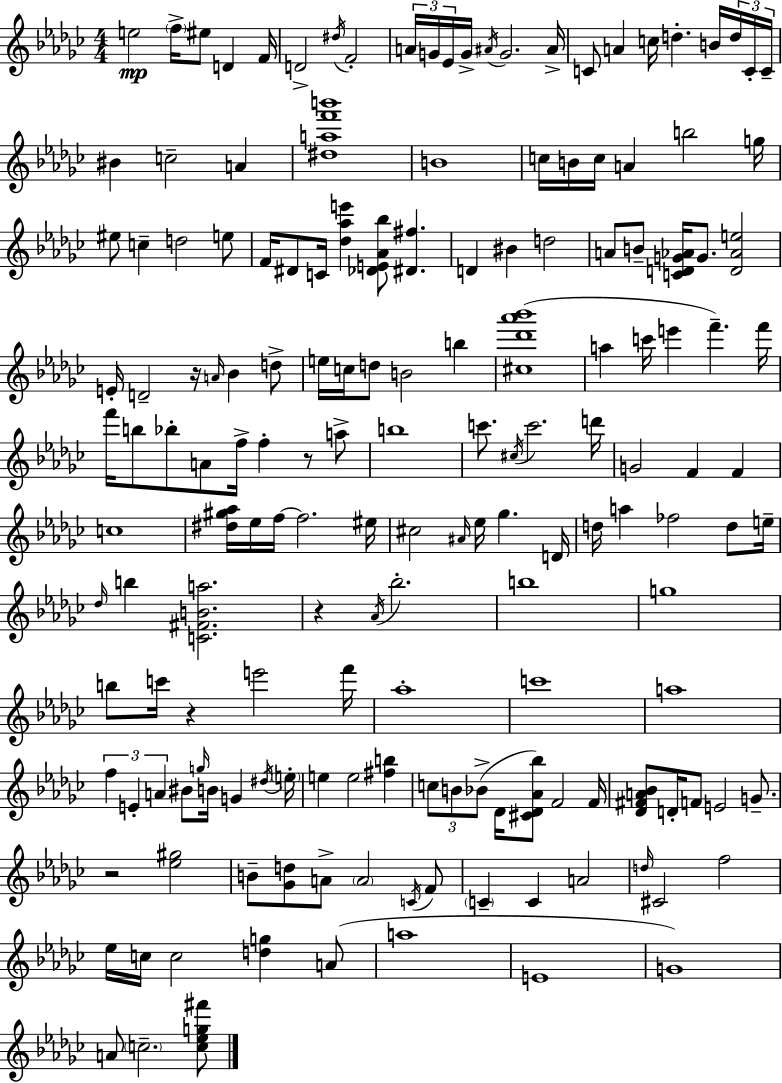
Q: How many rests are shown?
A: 5